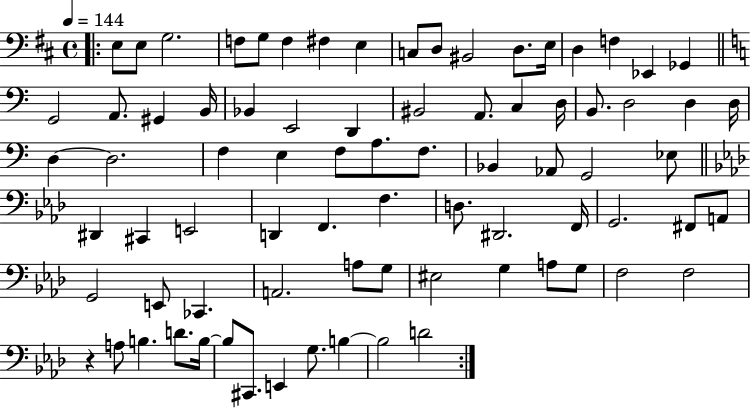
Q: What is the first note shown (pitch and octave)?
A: E3